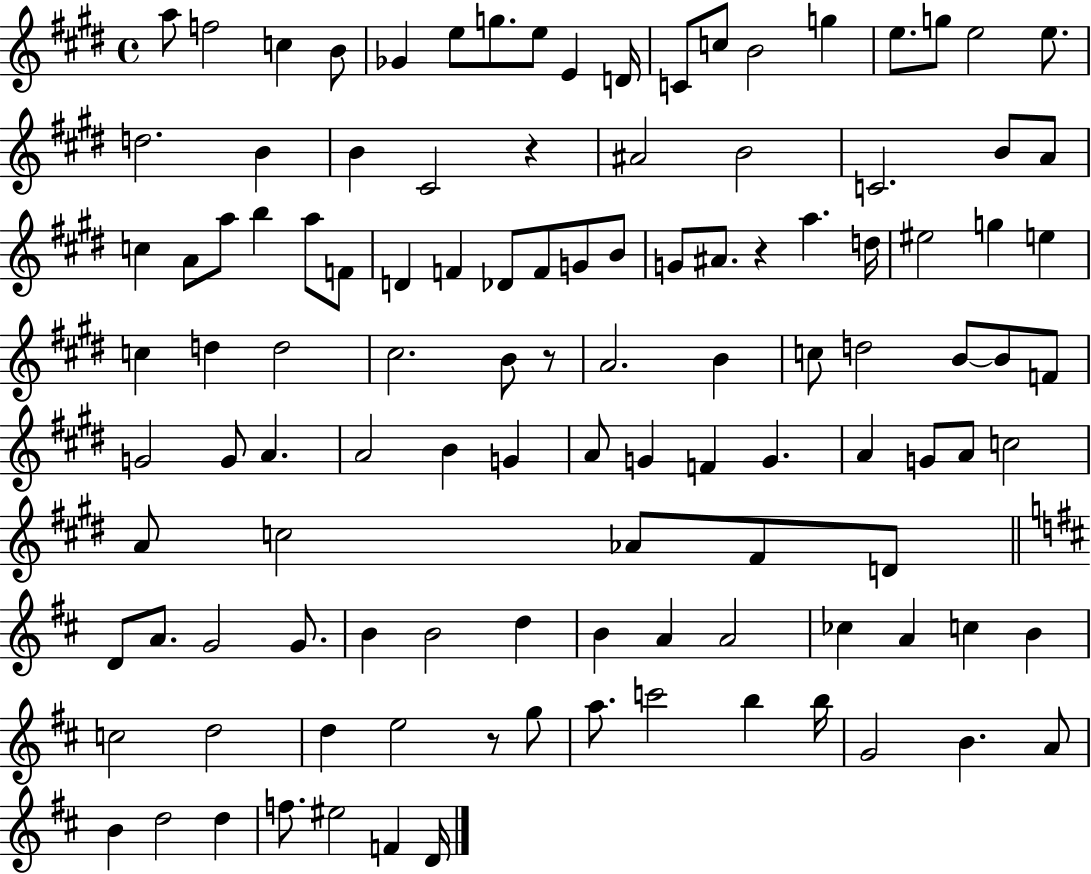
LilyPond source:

{
  \clef treble
  \time 4/4
  \defaultTimeSignature
  \key e \major
  a''8 f''2 c''4 b'8 | ges'4 e''8 g''8. e''8 e'4 d'16 | c'8 c''8 b'2 g''4 | e''8. g''8 e''2 e''8. | \break d''2. b'4 | b'4 cis'2 r4 | ais'2 b'2 | c'2. b'8 a'8 | \break c''4 a'8 a''8 b''4 a''8 f'8 | d'4 f'4 des'8 f'8 g'8 b'8 | g'8 ais'8. r4 a''4. d''16 | eis''2 g''4 e''4 | \break c''4 d''4 d''2 | cis''2. b'8 r8 | a'2. b'4 | c''8 d''2 b'8~ b'8 f'8 | \break g'2 g'8 a'4. | a'2 b'4 g'4 | a'8 g'4 f'4 g'4. | a'4 g'8 a'8 c''2 | \break a'8 c''2 aes'8 fis'8 d'8 | \bar "||" \break \key d \major d'8 a'8. g'2 g'8. | b'4 b'2 d''4 | b'4 a'4 a'2 | ces''4 a'4 c''4 b'4 | \break c''2 d''2 | d''4 e''2 r8 g''8 | a''8. c'''2 b''4 b''16 | g'2 b'4. a'8 | \break b'4 d''2 d''4 | f''8. eis''2 f'4 d'16 | \bar "|."
}